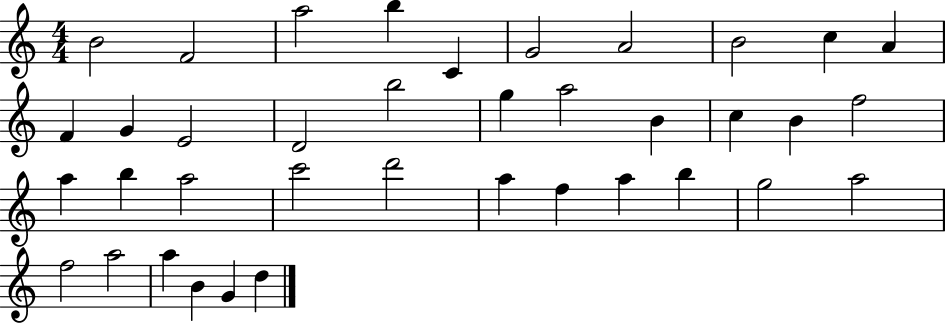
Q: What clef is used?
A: treble